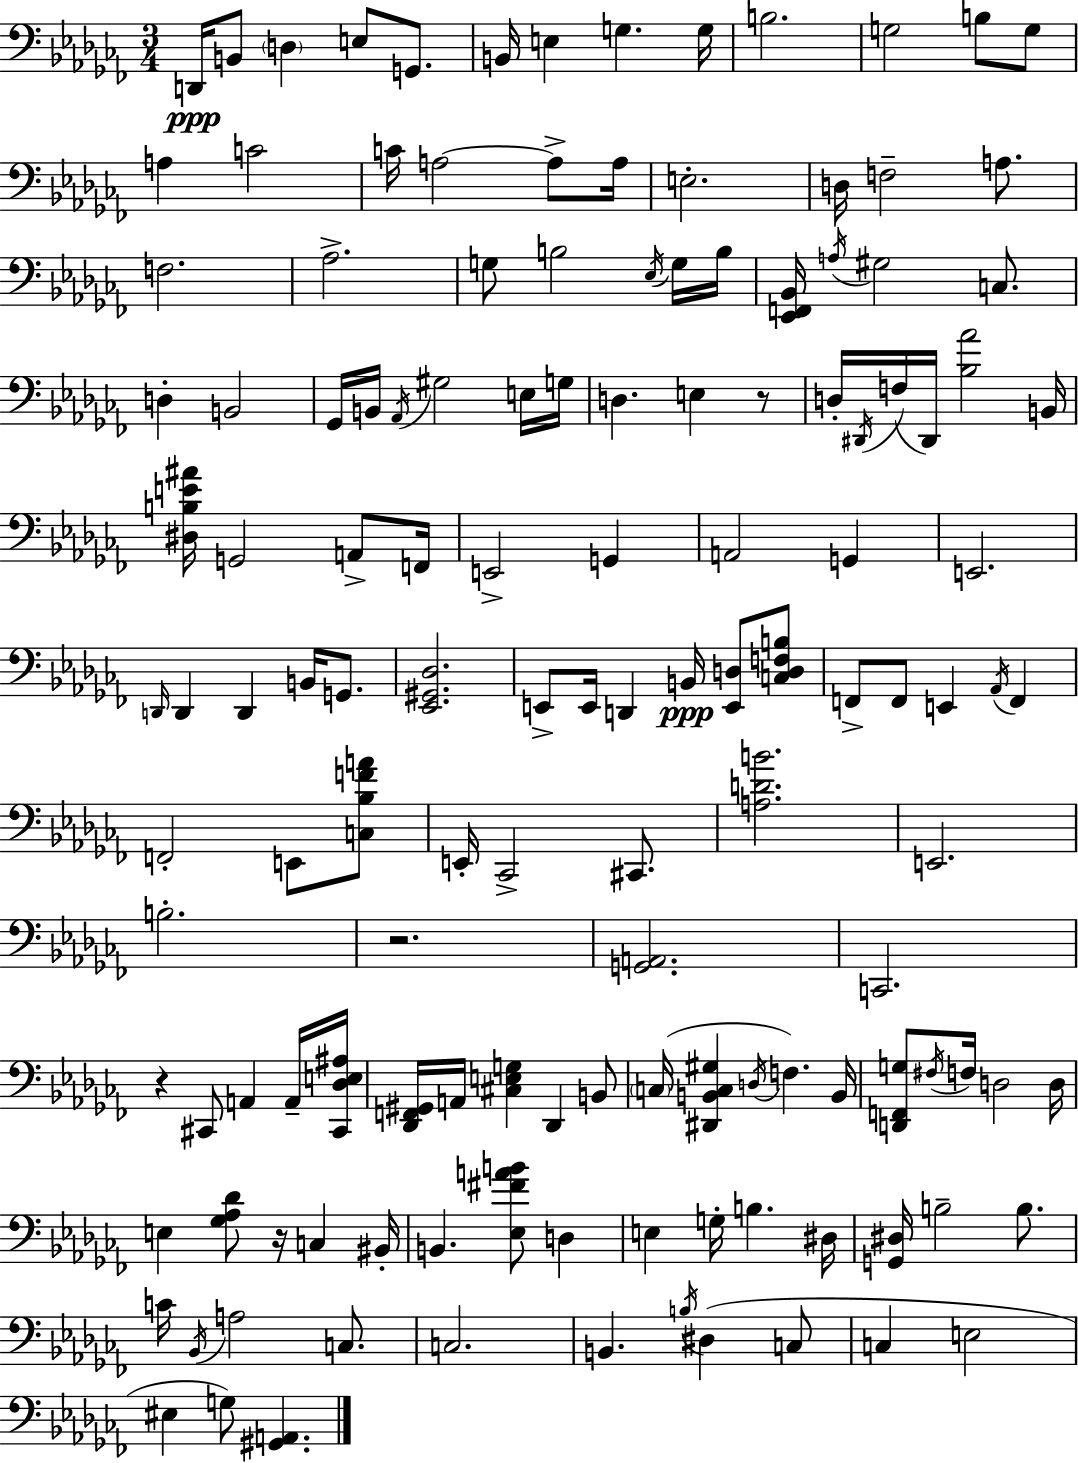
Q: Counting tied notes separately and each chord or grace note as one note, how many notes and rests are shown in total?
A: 138